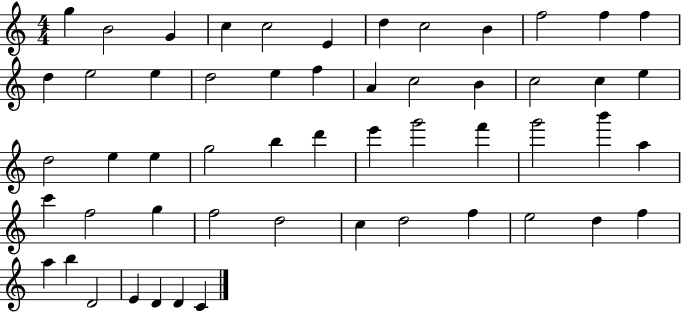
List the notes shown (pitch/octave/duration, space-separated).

G5/q B4/h G4/q C5/q C5/h E4/q D5/q C5/h B4/q F5/h F5/q F5/q D5/q E5/h E5/q D5/h E5/q F5/q A4/q C5/h B4/q C5/h C5/q E5/q D5/h E5/q E5/q G5/h B5/q D6/q E6/q G6/h F6/q G6/h B6/q A5/q C6/q F5/h G5/q F5/h D5/h C5/q D5/h F5/q E5/h D5/q F5/q A5/q B5/q D4/h E4/q D4/q D4/q C4/q